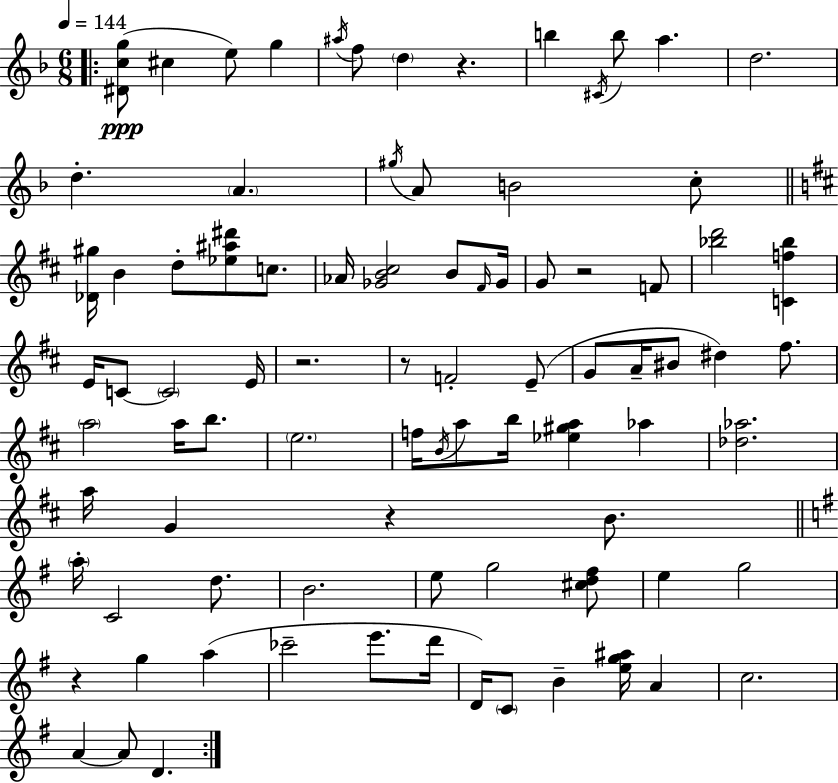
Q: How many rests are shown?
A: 6